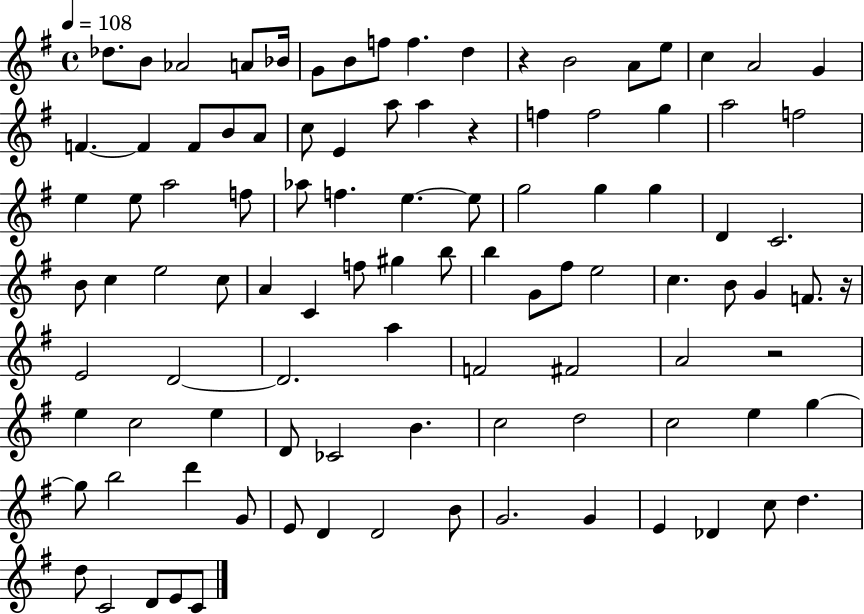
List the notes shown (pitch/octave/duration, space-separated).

Db5/e. B4/e Ab4/h A4/e Bb4/s G4/e B4/e F5/e F5/q. D5/q R/q B4/h A4/e E5/e C5/q A4/h G4/q F4/q. F4/q F4/e B4/e A4/e C5/e E4/q A5/e A5/q R/q F5/q F5/h G5/q A5/h F5/h E5/q E5/e A5/h F5/e Ab5/e F5/q. E5/q. E5/e G5/h G5/q G5/q D4/q C4/h. B4/e C5/q E5/h C5/e A4/q C4/q F5/e G#5/q B5/e B5/q G4/e F#5/e E5/h C5/q. B4/e G4/q F4/e. R/s E4/h D4/h D4/h. A5/q F4/h F#4/h A4/h R/h E5/q C5/h E5/q D4/e Cb4/h B4/q. C5/h D5/h C5/h E5/q G5/q G5/e B5/h D6/q G4/e E4/e D4/q D4/h B4/e G4/h. G4/q E4/q Db4/q C5/e D5/q. D5/e C4/h D4/e E4/e C4/e